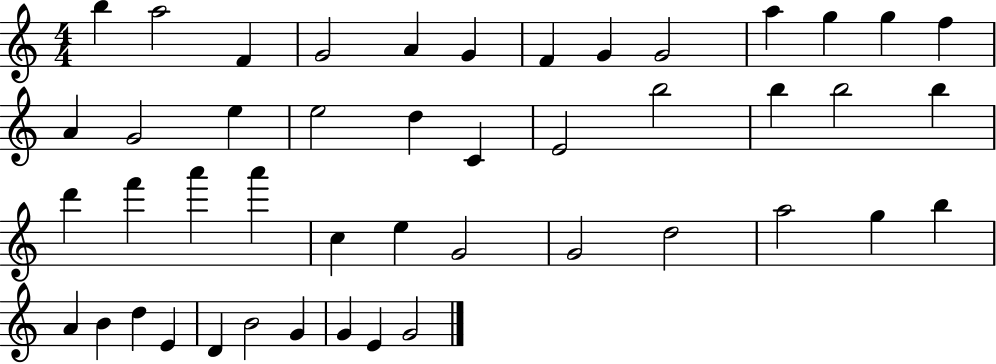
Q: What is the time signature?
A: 4/4